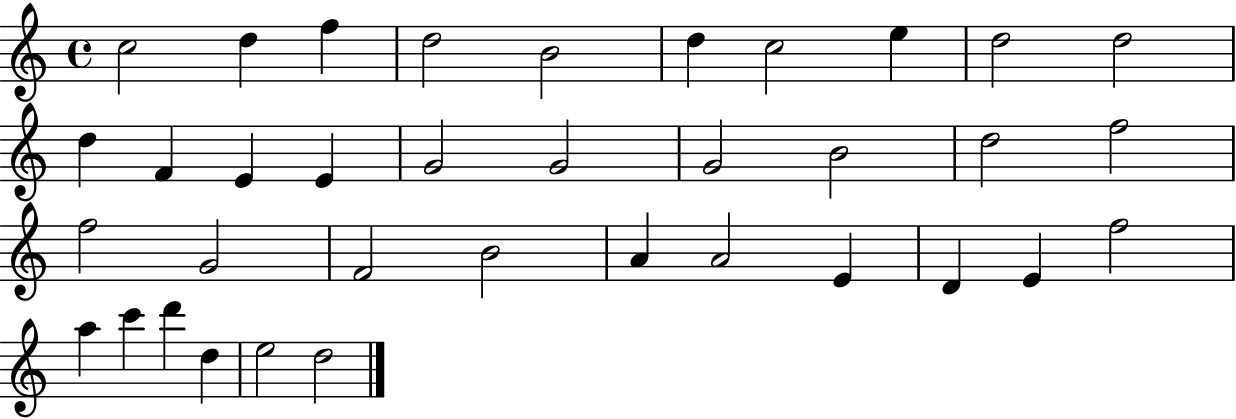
X:1
T:
M:C
L:1/8
K:C
c4 d2 f2 | d4 B4 | d2 c4 e2 | d4 d4 |
d2 F2 E2 E2 | G4 G4 | G4 B4 | d4 f4 |
f4 G4 | F4 B4 | A2 A4 E2 | D2 E2 f4 |
a2 c'2 d'2 d2 | e4 d4 |]